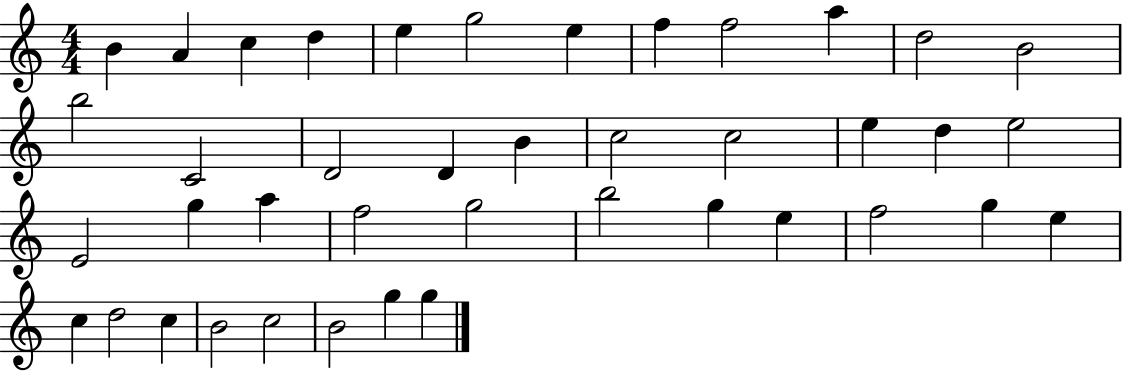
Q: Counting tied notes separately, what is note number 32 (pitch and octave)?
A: G5